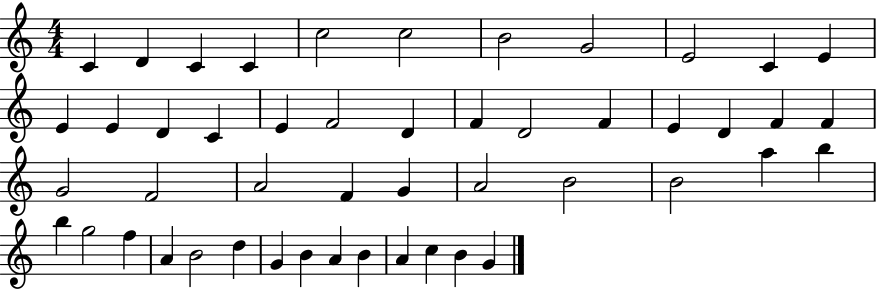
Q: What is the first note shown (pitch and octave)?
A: C4